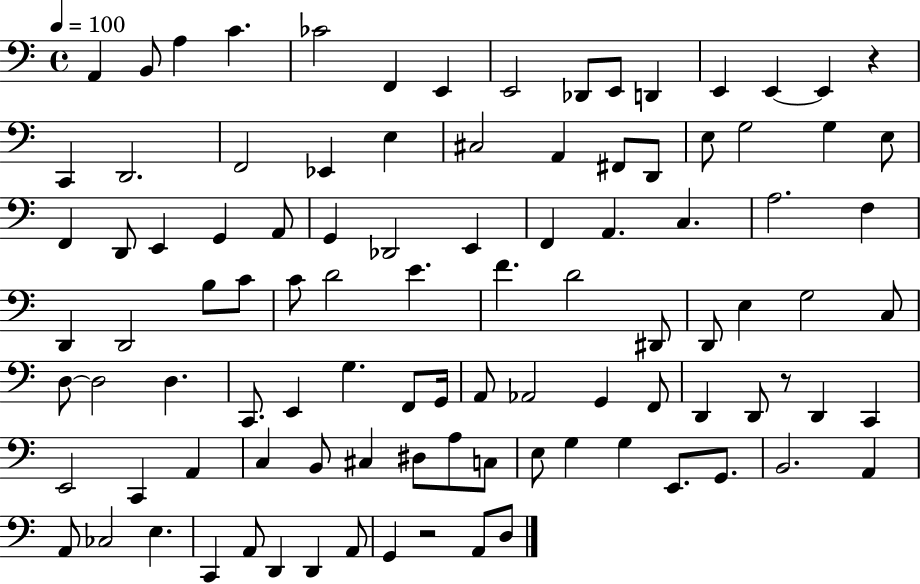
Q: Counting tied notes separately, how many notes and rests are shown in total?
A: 100